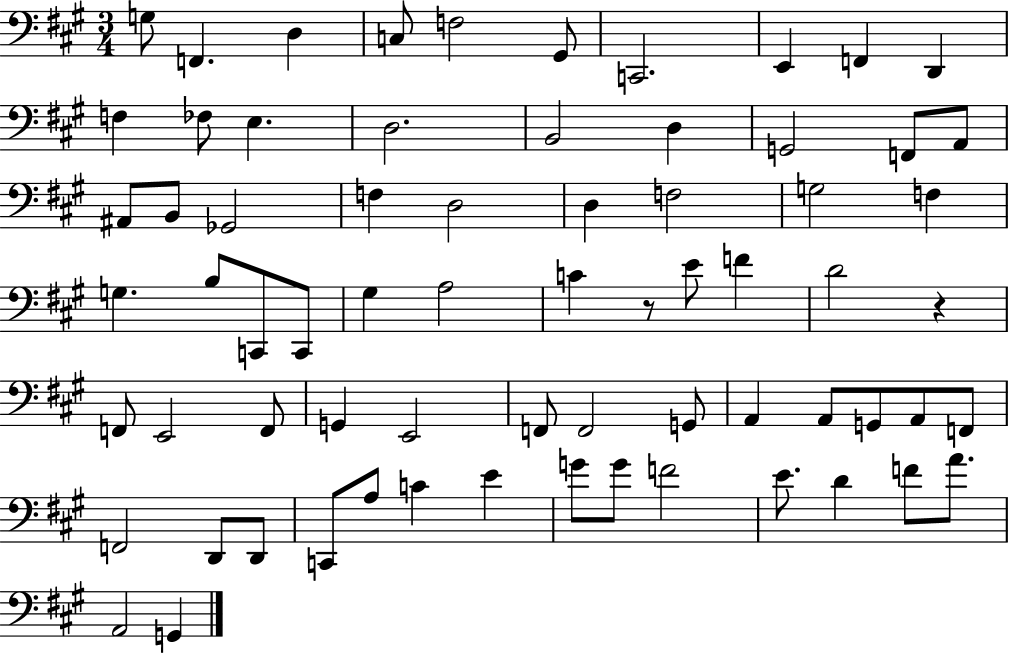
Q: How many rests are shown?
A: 2